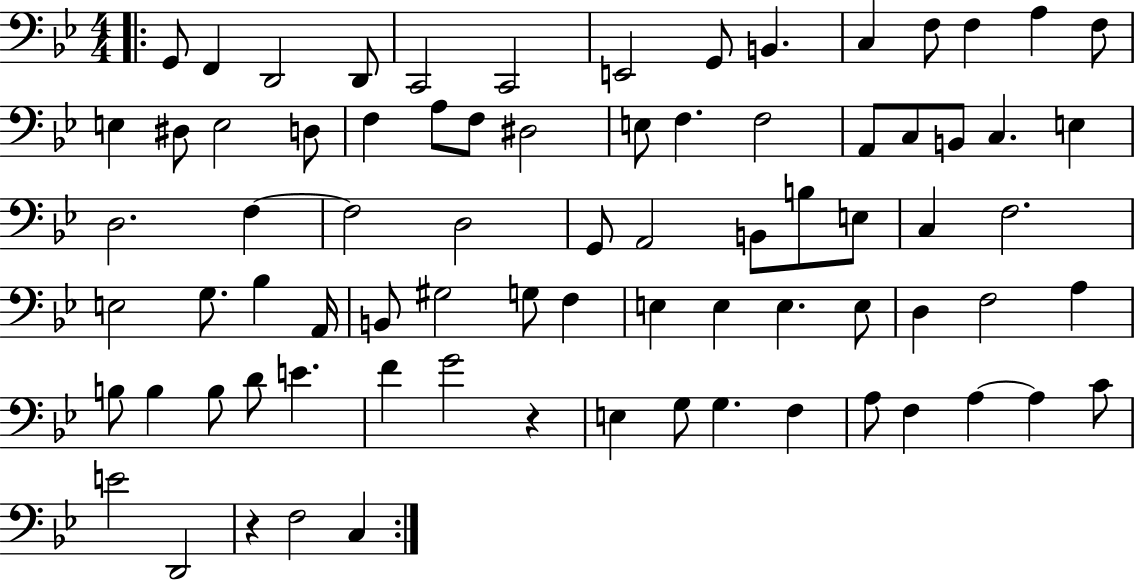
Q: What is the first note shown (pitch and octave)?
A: G2